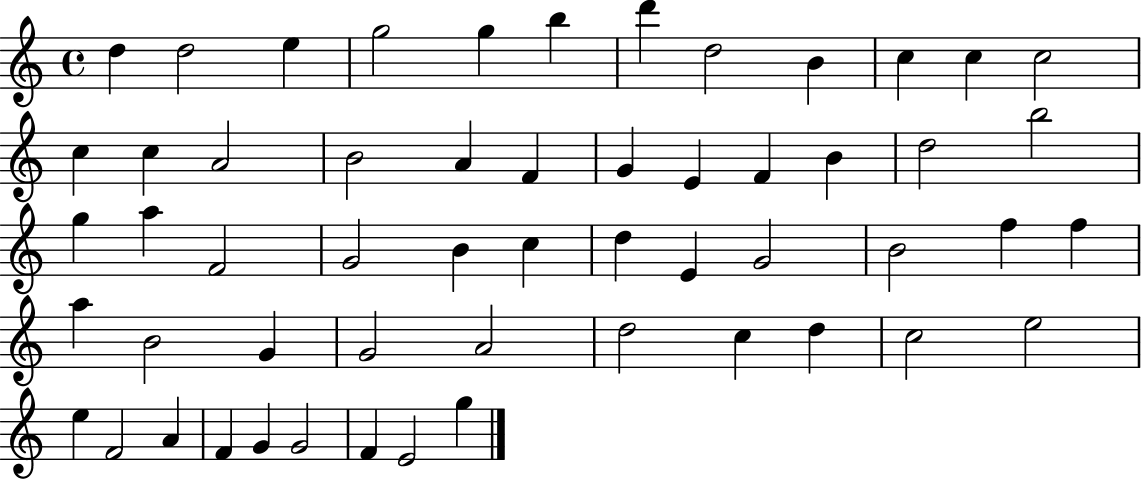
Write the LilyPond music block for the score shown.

{
  \clef treble
  \time 4/4
  \defaultTimeSignature
  \key c \major
  d''4 d''2 e''4 | g''2 g''4 b''4 | d'''4 d''2 b'4 | c''4 c''4 c''2 | \break c''4 c''4 a'2 | b'2 a'4 f'4 | g'4 e'4 f'4 b'4 | d''2 b''2 | \break g''4 a''4 f'2 | g'2 b'4 c''4 | d''4 e'4 g'2 | b'2 f''4 f''4 | \break a''4 b'2 g'4 | g'2 a'2 | d''2 c''4 d''4 | c''2 e''2 | \break e''4 f'2 a'4 | f'4 g'4 g'2 | f'4 e'2 g''4 | \bar "|."
}